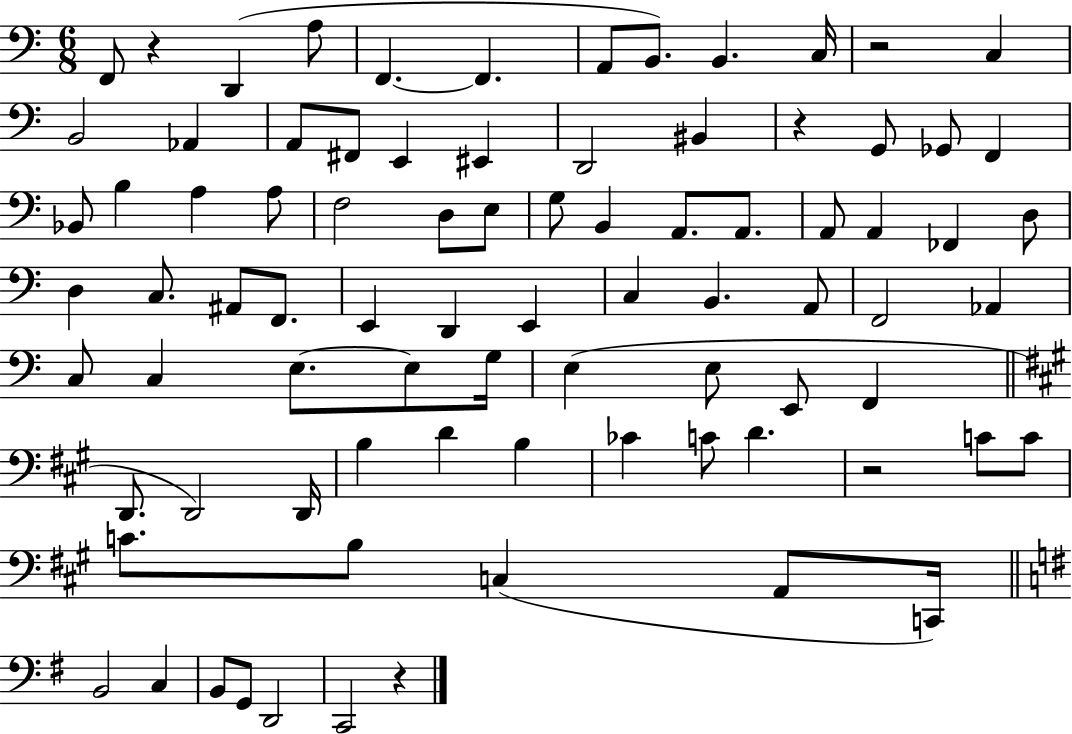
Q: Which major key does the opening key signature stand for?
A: C major